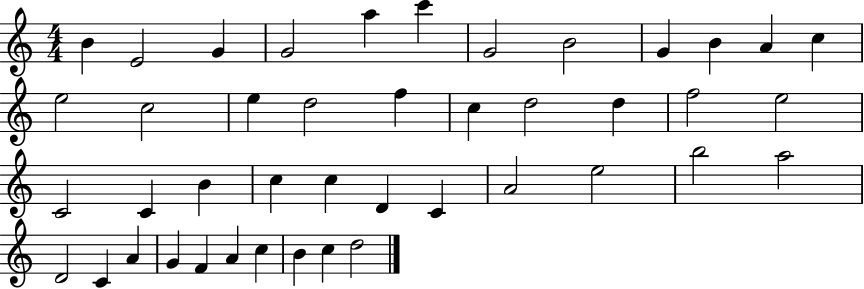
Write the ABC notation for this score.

X:1
T:
M:4/4
L:1/8
K:C
B2 E4 G2 | G4 a2 c'2 | G4 B4 | G2 B2 A2 c2 |
e4 c4 | e2 d4 f2 | c2 d4 d2 | f4 e4 |
C4 C2 B2 | c2 c2 D2 C2 | A4 e4 | b4 a4 |
D4 C2 A2 | G2 F2 A2 c2 | B2 c2 d4 |]